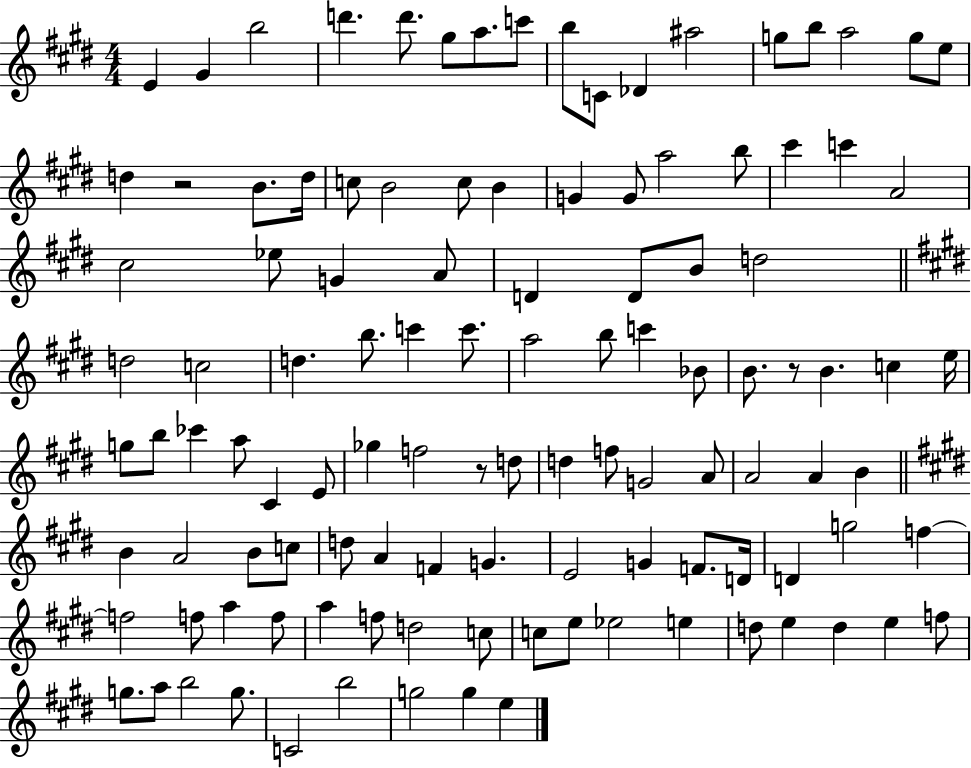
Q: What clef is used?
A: treble